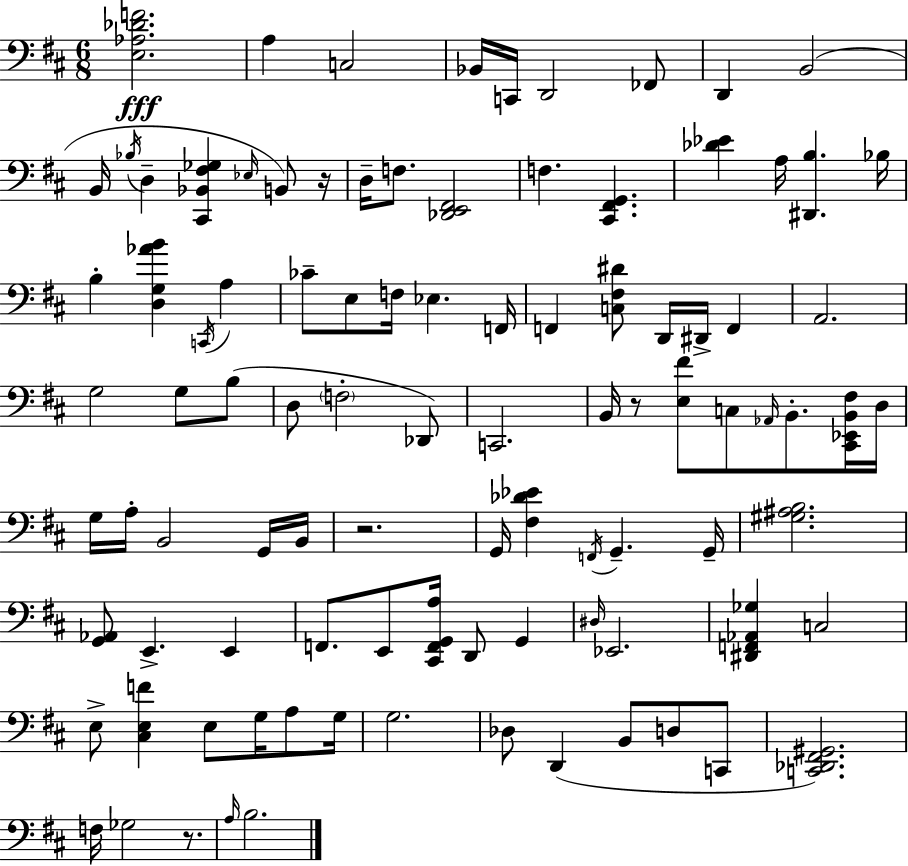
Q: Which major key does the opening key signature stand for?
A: D major